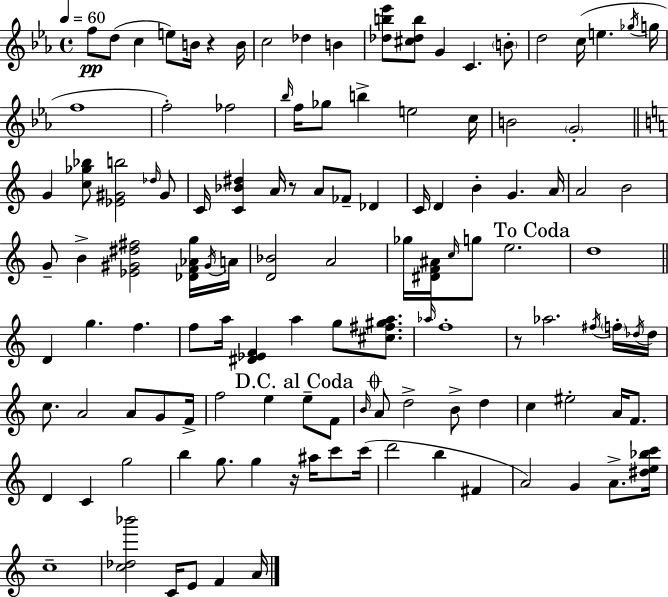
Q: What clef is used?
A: treble